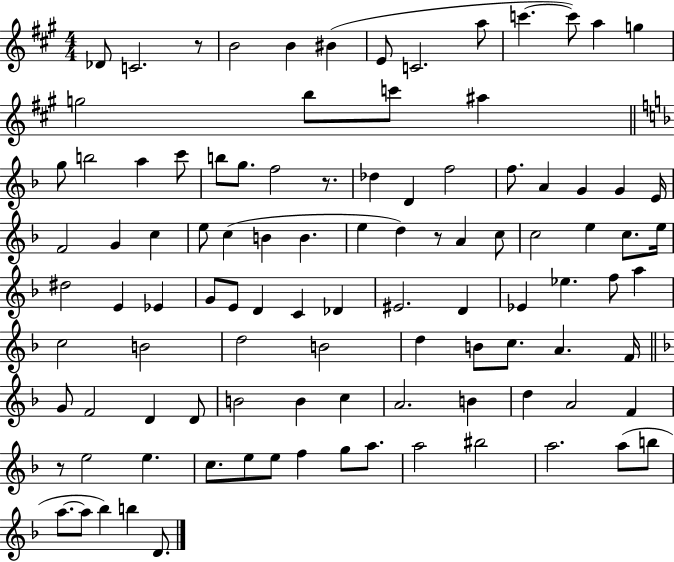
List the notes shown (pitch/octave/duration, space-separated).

Db4/e C4/h. R/e B4/h B4/q B#4/q E4/e C4/h. A5/e C6/q. C6/e A5/q G5/q G5/h B5/e C6/e A#5/q G5/e B5/h A5/q C6/e B5/e G5/e. F5/h R/e. Db5/q D4/q F5/h F5/e. A4/q G4/q G4/q E4/s F4/h G4/q C5/q E5/e C5/q B4/q B4/q. E5/q D5/q R/e A4/q C5/e C5/h E5/q C5/e. E5/s D#5/h E4/q Eb4/q G4/e E4/e D4/q C4/q Db4/q E#4/h. D4/q Eb4/q Eb5/q. F5/e A5/q C5/h B4/h D5/h B4/h D5/q B4/e C5/e. A4/q. F4/s G4/e F4/h D4/q D4/e B4/h B4/q C5/q A4/h. B4/q D5/q A4/h F4/q R/e E5/h E5/q. C5/e. E5/e E5/e F5/q G5/e A5/e. A5/h B#5/h A5/h. A5/e B5/e A5/e. A5/e Bb5/q B5/q D4/e.